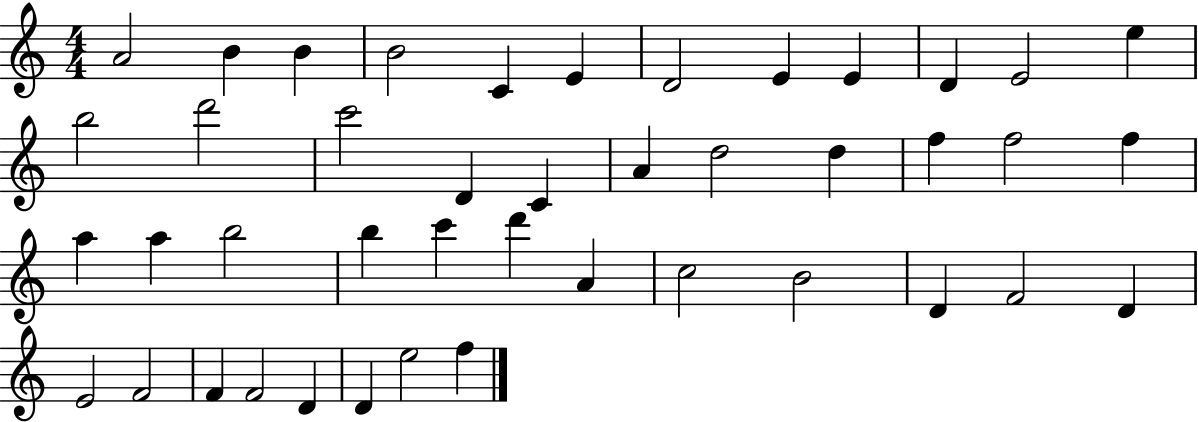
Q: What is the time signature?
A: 4/4